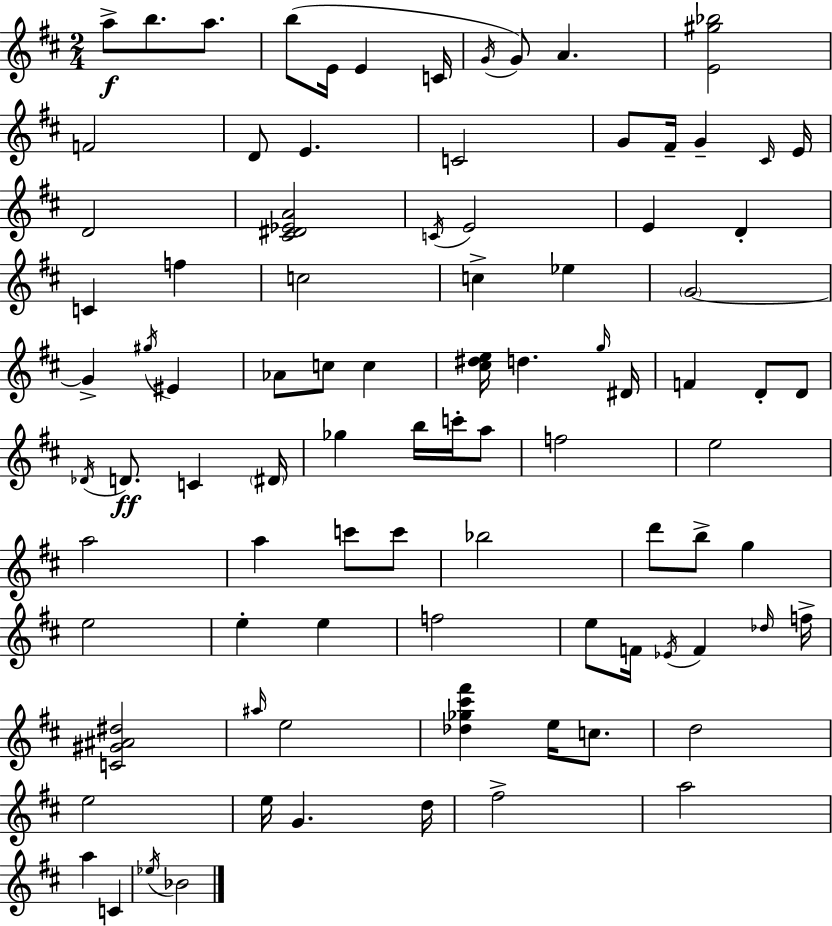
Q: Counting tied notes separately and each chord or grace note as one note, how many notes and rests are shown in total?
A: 90